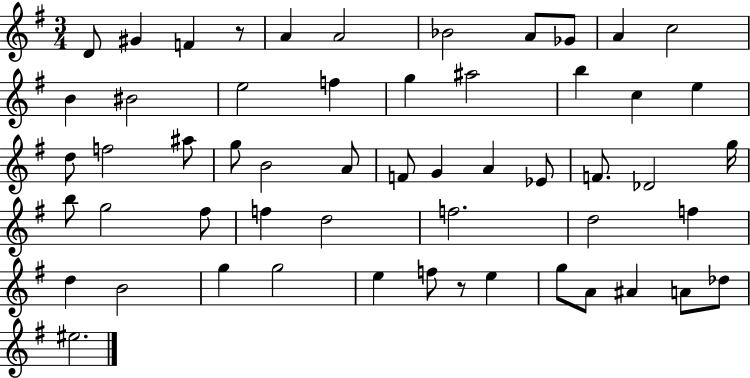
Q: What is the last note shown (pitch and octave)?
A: E#5